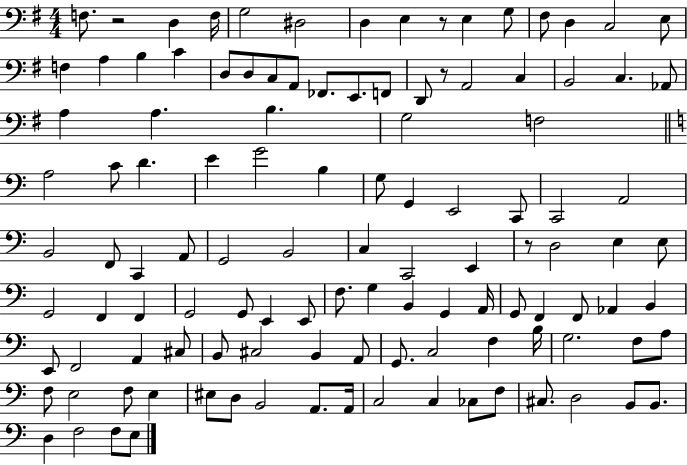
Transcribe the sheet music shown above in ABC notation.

X:1
T:
M:4/4
L:1/8
K:G clef=bass
=F,3/2 z4 D,2 =F,/2 | G,4 ^D,4 | D,2 E,2 z E,2 G, | F, D,2 C,4 E, |
=F,2 A,2 B,2 C2 | D, D, C, A,, _F,,3/2 E,,3/2 =F,, | D,, z A,,4 C,2 | B,,4 C,3 _A,, |
A,2 A,3 B,3 | G,4 =F,4 ||
K:Am clef=bass
A,4 C D3 | E2 G4 B,2 | G, G,,2 E,,4 C,, | C,,4 A,,4 |
B,,4 F,, C,,2 A,, | G,,4 B,,4 | C,2 C,,4 E,,2 | z D,4 E,2 E, |
G,,4 F,,2 F,,2 | G,,4 G,, E,,2 E,, | F,3/2 G,2 B,,2 G,,2 A,,/2 | G,, F,,2 F,, _A,,2 B,,2 |
E,, F,,4 A,,2 ^C, | B,, ^C,4 B,,2 A,, | G,,3/2 C,4 F,2 B,/2 | G,6 F, A, |
F, E,4 F, E,2 | ^E, D, B,,4 A,,3/2 A,,/2 | C,4 C,2 _C, F, | ^C,3/2 D,4 B,, B,,3/2 |
D,2 F,4 F, E, |]